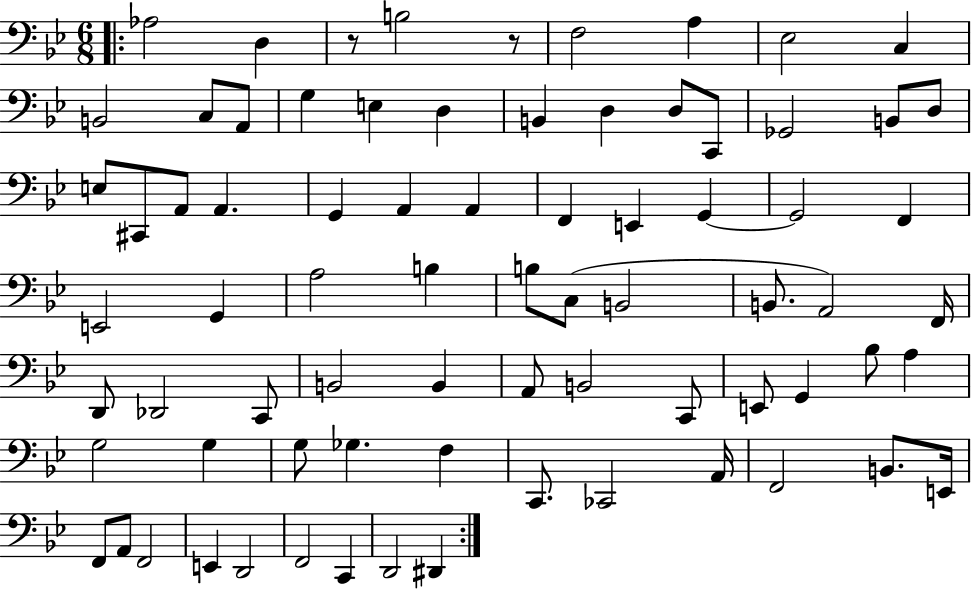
{
  \clef bass
  \numericTimeSignature
  \time 6/8
  \key bes \major
  \repeat volta 2 { \bar ".|:" aes2 d4 | r8 b2 r8 | f2 a4 | ees2 c4 | \break b,2 c8 a,8 | g4 e4 d4 | b,4 d4 d8 c,8 | ges,2 b,8 d8 | \break e8 cis,8 a,8 a,4. | g,4 a,4 a,4 | f,4 e,4 g,4~ | g,2 f,4 | \break e,2 g,4 | a2 b4 | b8 c8( b,2 | b,8. a,2) f,16 | \break d,8 des,2 c,8 | b,2 b,4 | a,8 b,2 c,8 | e,8 g,4 bes8 a4 | \break g2 g4 | g8 ges4. f4 | c,8. ces,2 a,16 | f,2 b,8. e,16 | \break f,8 a,8 f,2 | e,4 d,2 | f,2 c,4 | d,2 dis,4 | \break }
}